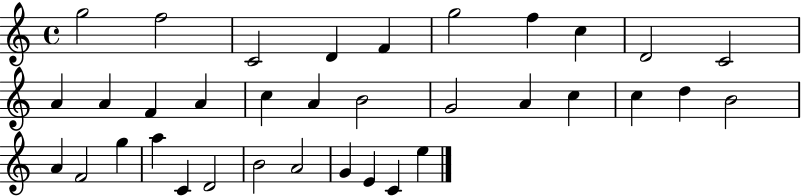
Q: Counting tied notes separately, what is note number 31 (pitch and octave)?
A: A4